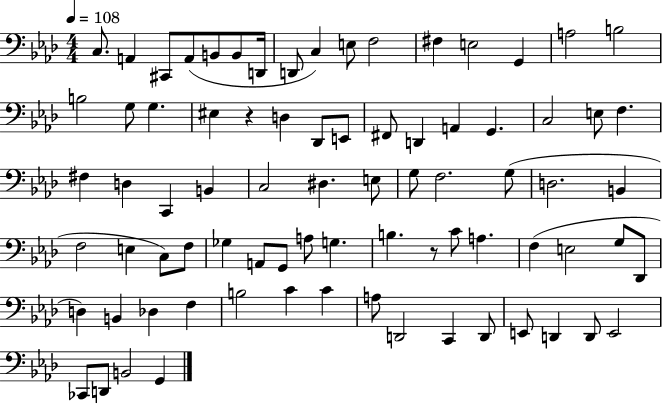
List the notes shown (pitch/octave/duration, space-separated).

C3/e. A2/q C#2/e A2/e B2/e B2/e D2/s D2/e C3/q E3/e F3/h F#3/q E3/h G2/q A3/h B3/h B3/h G3/e G3/q. E#3/q R/q D3/q Db2/e E2/e F#2/e D2/q A2/q G2/q. C3/h E3/e F3/q. F#3/q D3/q C2/q B2/q C3/h D#3/q. E3/e G3/e F3/h. G3/e D3/h. B2/q F3/h E3/q C3/e F3/e Gb3/q A2/e G2/e A3/e G3/q. B3/q. R/e C4/e A3/q. F3/q E3/h G3/e Db2/e D3/q B2/q Db3/q F3/q B3/h C4/q C4/q A3/e D2/h C2/q D2/e E2/e D2/q D2/e E2/h Cb2/e D2/e B2/h G2/q